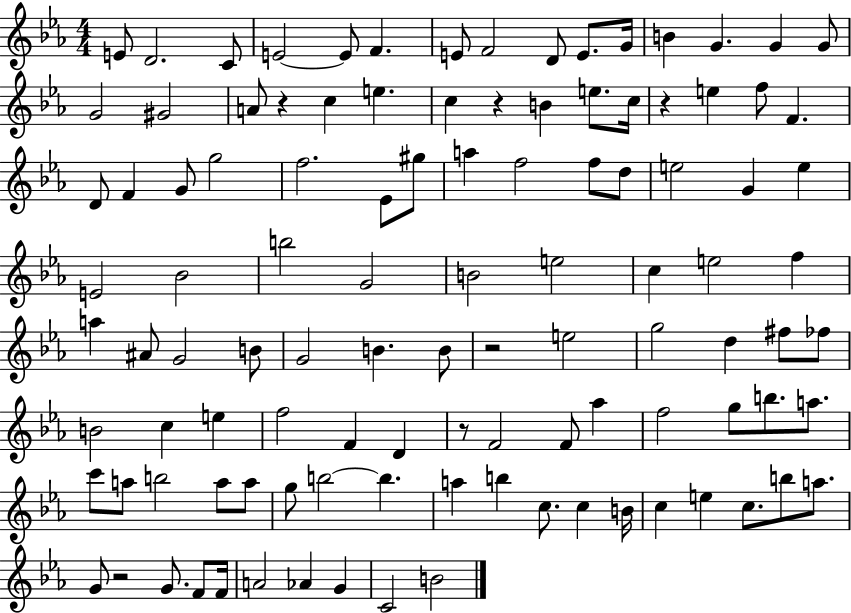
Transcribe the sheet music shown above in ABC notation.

X:1
T:
M:4/4
L:1/8
K:Eb
=E D6 C | =E4- =E F3 | =E F4 D =E3/2 G/2 | =B2 G3 G2 G |
G4 ^G4 | =A z2 c2 =e3 | c2 z2 =B2 =e3/2 c/2 | z2 =e2 f F3 |
D F2 G g4 | f6 E ^g | =a2 f4 f d | =e4 G2 =e2 |
=E4 B4 | =b4 G4 | =B4 =e4 | c2 =e4 f2 |
=a2 ^A G4 =B | G4 =B3 =B | z4 =e4 | g4 d2 ^f _f |
=B4 c2 =e2 | f4 F2 D2 | z F4 F a2 | f4 g =b3/2 =a3/2 |
c' =a =b4 =a =a | g =b4- =b3 | =a2 =b2 c3/2 c2 =B/2 | c2 =e2 c3/2 =b =a3/2 |
G z4 G3/2 F F/2 | =A4 _A2 G2 | C4 =B4 |]